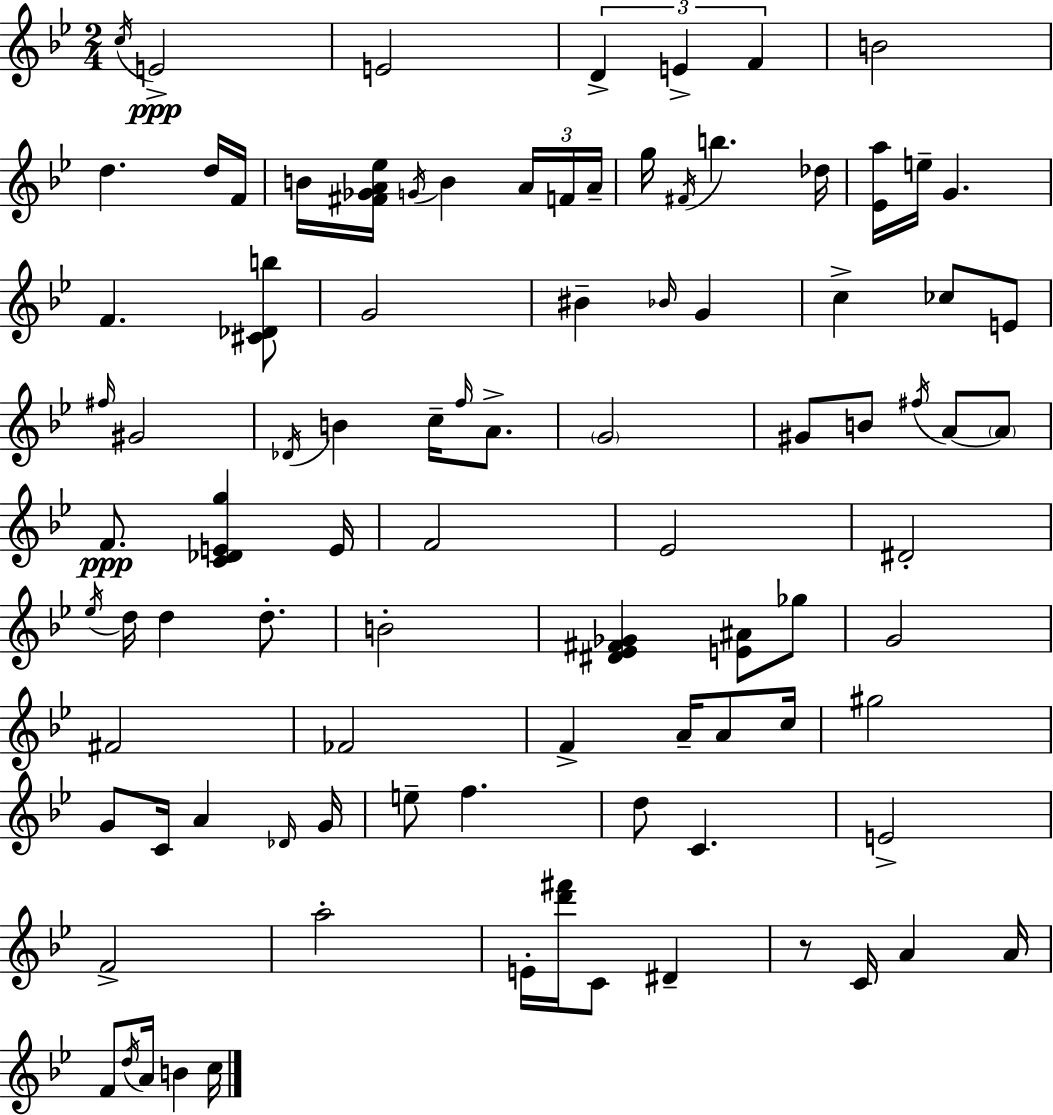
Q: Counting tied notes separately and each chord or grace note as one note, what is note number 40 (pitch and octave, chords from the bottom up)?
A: A4